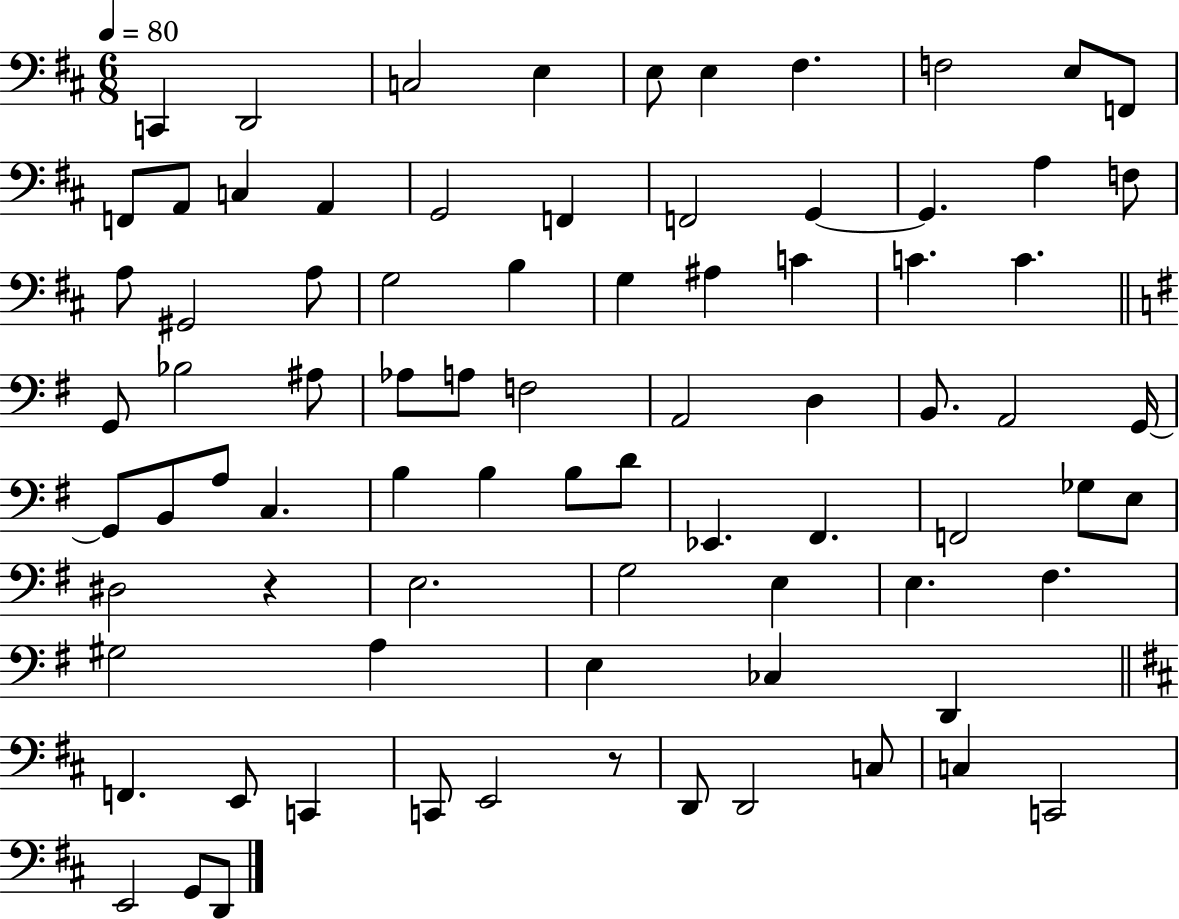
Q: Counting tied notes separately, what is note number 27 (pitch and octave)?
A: G3